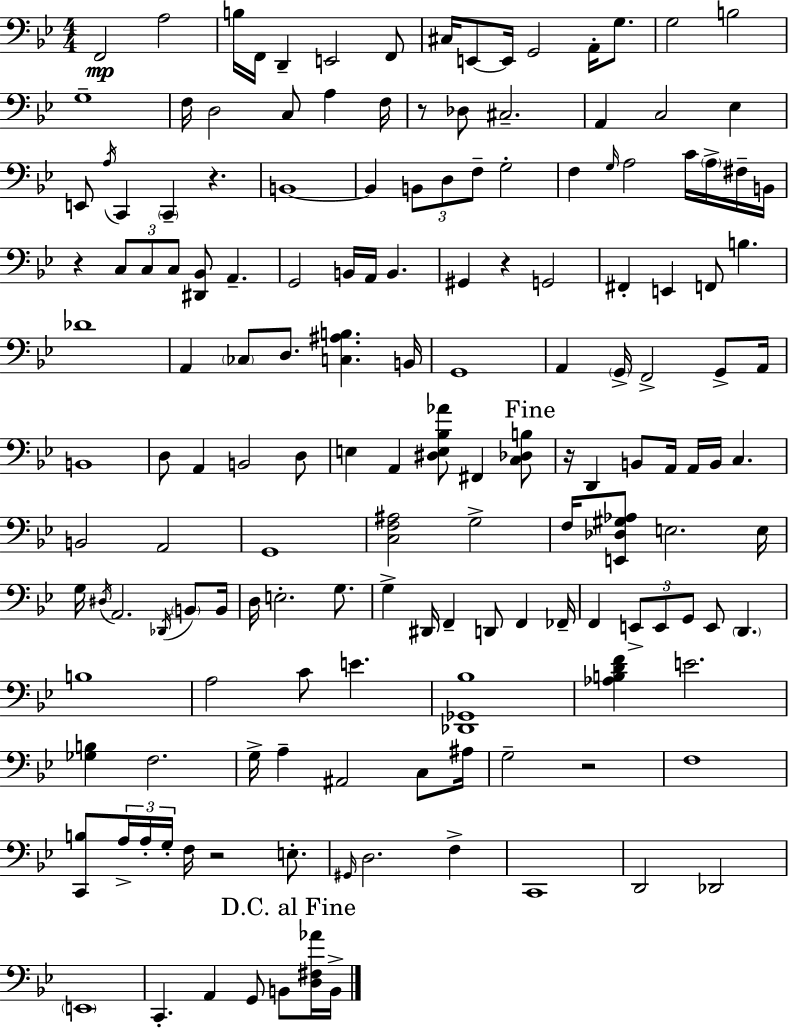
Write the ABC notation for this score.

X:1
T:
M:4/4
L:1/8
K:Gm clef=bass
!mp!F,,4 A,4 | =B,/2 F,,/2 !tenuto!D,,2 =E,,4 F,, | ^C,/2 =E,,- =E,,/2 G,,4 .A,,/2 G,3/2 | G,4 =B,4 |
!tenuto!G,8 | F,/2 D,4 C, A,2 F,/2 | z _D, !tenuto!^C,6 | A,,2 C,4 E,2 |
=E,, {/A,/2} C,,2 !tenuto!C,,2 z3 | =B,,8- | =B,,2 (3=B,, D, !tenuto!F, .G,4 | F,2 {G,/2} A,4 C/2 !accent!A,/2 !tenuto!^F,/2 =B,,/2 |
z2 (3C, C, C, [^D,,B,,] !tenuto!A,,3 | G,,4 =B,,/2 A,,/2 =B,,3 | ^G,,2 z2 =G,,4 | .^F,,2 =E,,2 =F,, =B,3 |
_D8 | A,,2 _C, D,3/2 [=C,^A,=B,]3 =B,,/2 | G,,8 | A,,2 !accent!G,,/2 !accent!F,,4 !accent!G,, A,,/2 |
=B,,8 | D, A,,2 =B,,4 D, | =E,2 A,,2 [^D,=E,B,_A] ^F,,2 [C,_D,=B,] "^Fine"| z/2 D,,2 =B,, A,,/2 A,,/2 =B,,/2 C,3 |
=B,,4 A,,4 | G,,8 | [C,F,^A,]4 !accent!G,4 | F,/2 [=E,,_D,^G,_A,] =E,6 =E,/2 |
G,/2 {/^D,/2} A,,6 {/_D,,/2} =B,, =B,,/2 | D,/2 .=E,6 G,3/2 | !accent!G,2 ^D,,/2 !tenuto!F,,2 =D,, F,,2 !tenuto!_F,,/2 | F,,2 (3!accent!=E,, =E,, G,, =E,, D,,3 |
=B,8 | A,4 C =E3 | [_D,,_G,,B,]8 | [_A,=B,DF]2 =E6 |
[_G,=B,]2 F,6 | !accent!G,/2 !tenuto!A,2 ^A,,4 C, ^A,/2 | !tenuto!G,4 z4 | F,8 |
[C,,=B,] (3!accent!A,/2 .A,/2 .G,/2 F,/2 z4 .=E,3/2 | {^G,,/2} D,6 !accent!F,2 | C,,8 | D,,4 _D,,4 |
=E,,8 | .C,,3 A,,2 G,, =B,, [D,^F,_A]/2 !accent!=B,,/2 "^D.C. al Fine"|]